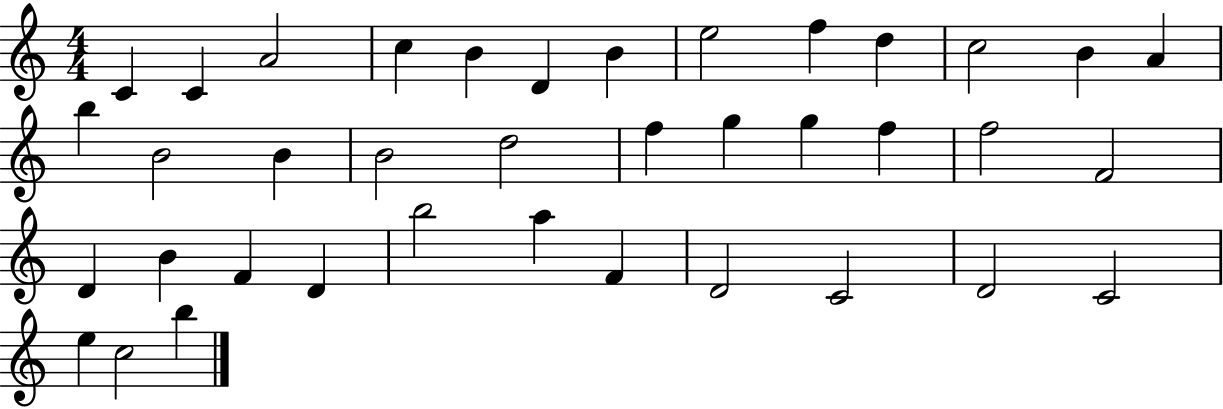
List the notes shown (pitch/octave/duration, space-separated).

C4/q C4/q A4/h C5/q B4/q D4/q B4/q E5/h F5/q D5/q C5/h B4/q A4/q B5/q B4/h B4/q B4/h D5/h F5/q G5/q G5/q F5/q F5/h F4/h D4/q B4/q F4/q D4/q B5/h A5/q F4/q D4/h C4/h D4/h C4/h E5/q C5/h B5/q